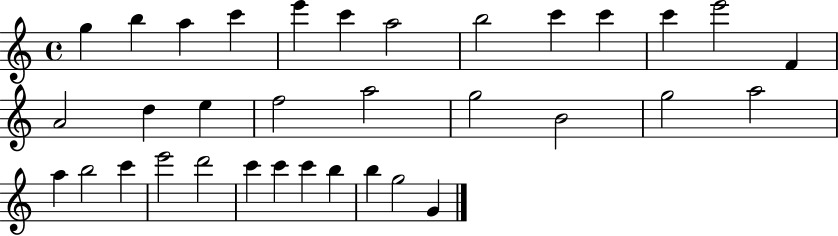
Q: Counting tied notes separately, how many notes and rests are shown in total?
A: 34